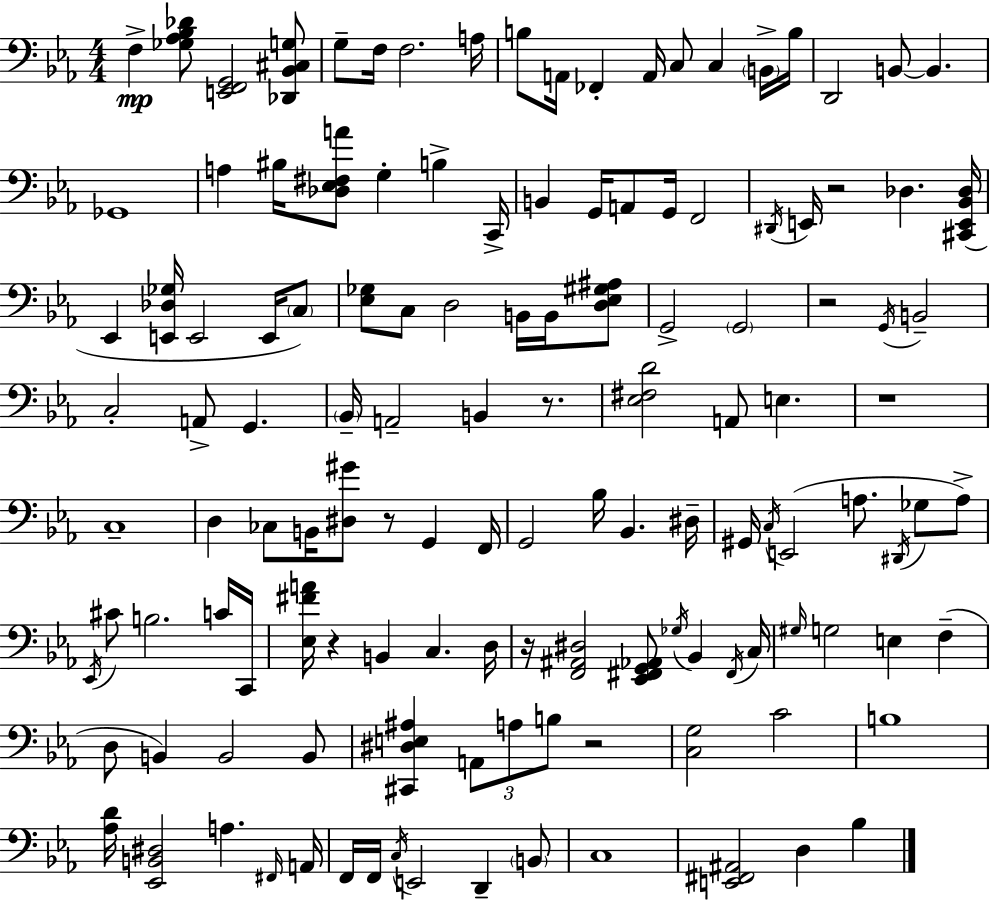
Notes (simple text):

F3/q [Gb3,Ab3,Bb3,Db4]/e [E2,F2,G2]/h [Db2,Bb2,C#3,G3]/e G3/e F3/s F3/h. A3/s B3/e A2/s Fb2/q A2/s C3/e C3/q B2/s B3/s D2/h B2/e B2/q. Gb2/w A3/q B#3/s [Db3,Eb3,F#3,A4]/e G3/q B3/q C2/s B2/q G2/s A2/e G2/s F2/h {D#2/s} E2/s R/h Db3/q. [C#2,E2,Bb2,Db3]/s Eb2/q [E2,Db3,Gb3]/s E2/h E2/s C3/e [Eb3,Gb3]/e C3/e D3/h B2/s B2/s [D3,Eb3,G#3,A#3]/e G2/h G2/h R/h {G2/s} B2/h C3/h A2/e G2/q. Bb2/s A2/h B2/q R/e. [Eb3,F#3,D4]/h A2/e E3/q. R/w C3/w D3/q Cb3/e B2/s [D#3,G#4]/e R/e G2/q F2/s G2/h Bb3/s Bb2/q. D#3/s G#2/s {C3/s} E2/h A3/e. {D#2/s} Gb3/e A3/e {Eb2/s} C#4/e B3/h. C4/s C2/s [Eb3,F#4,A4]/s R/q B2/q C3/q. D3/s R/s [F2,A#2,D#3]/h [Eb2,F#2,G2,Ab2]/e {Gb3/s} Bb2/q {F#2/s} C3/s {G#3/s} G3/h E3/q F3/q D3/e B2/q B2/h B2/e [C#2,D#3,E3,A#3]/q 3(A2/e A3/e B3/e) R/h [C3,G3]/h C4/h B3/w [Ab3,D4]/s [Eb2,B2,D#3]/h A3/q. {F#2/s} A2/s F2/s F2/s {C3/s} E2/h D2/q B2/e C3/w [E2,F#2,A#2]/h D3/q Bb3/q